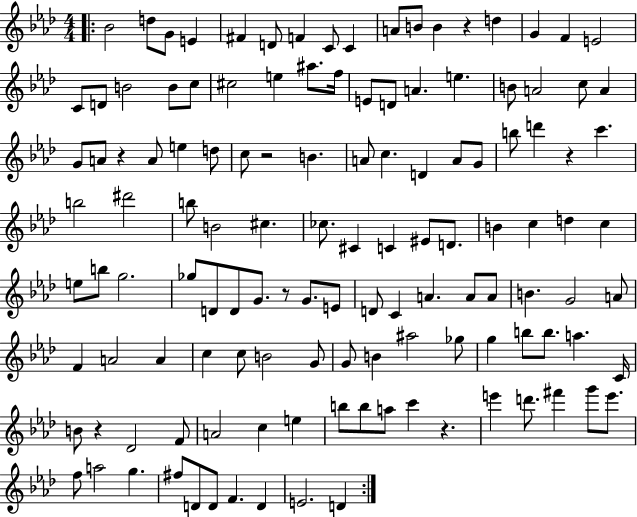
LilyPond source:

{
  \clef treble
  \numericTimeSignature
  \time 4/4
  \key aes \major
  \repeat volta 2 { \bar ".|:" bes'2 d''8 g'8 e'4 | fis'4 d'8 f'4 c'8 c'4 | a'8 b'8 b'4 r4 d''4 | g'4 f'4 e'2 | \break c'8 d'8 b'2 b'8 c''8 | cis''2 e''4 ais''8. f''16 | e'8 d'8 a'4. e''4. | b'8 a'2 c''8 a'4 | \break g'8 a'8 r4 a'8 e''4 d''8 | c''8 r2 b'4. | a'8 c''4. d'4 a'8 g'8 | b''8 d'''4 r4 c'''4. | \break b''2 dis'''2 | b''8 b'2 cis''4. | ces''8. cis'4 c'4 eis'8 d'8. | b'4 c''4 d''4 c''4 | \break e''8 b''8 g''2. | ges''8 d'8 d'8 g'8. r8 g'8. e'8 | d'8 c'4 a'4. a'8 a'8 | b'4. g'2 a'8 | \break f'4 a'2 a'4 | c''4 c''8 b'2 g'8 | g'8 b'4 ais''2 ges''8 | g''4 b''8 b''8. a''4. c'16 | \break b'8 r4 des'2 f'8 | a'2 c''4 e''4 | b''8 b''8 a''8 c'''4 r4. | e'''4 d'''8. fis'''4 g'''8 e'''8. | \break f''8 a''2 g''4. | fis''8 d'8 d'8 f'4. d'4 | e'2. d'4 | }
}